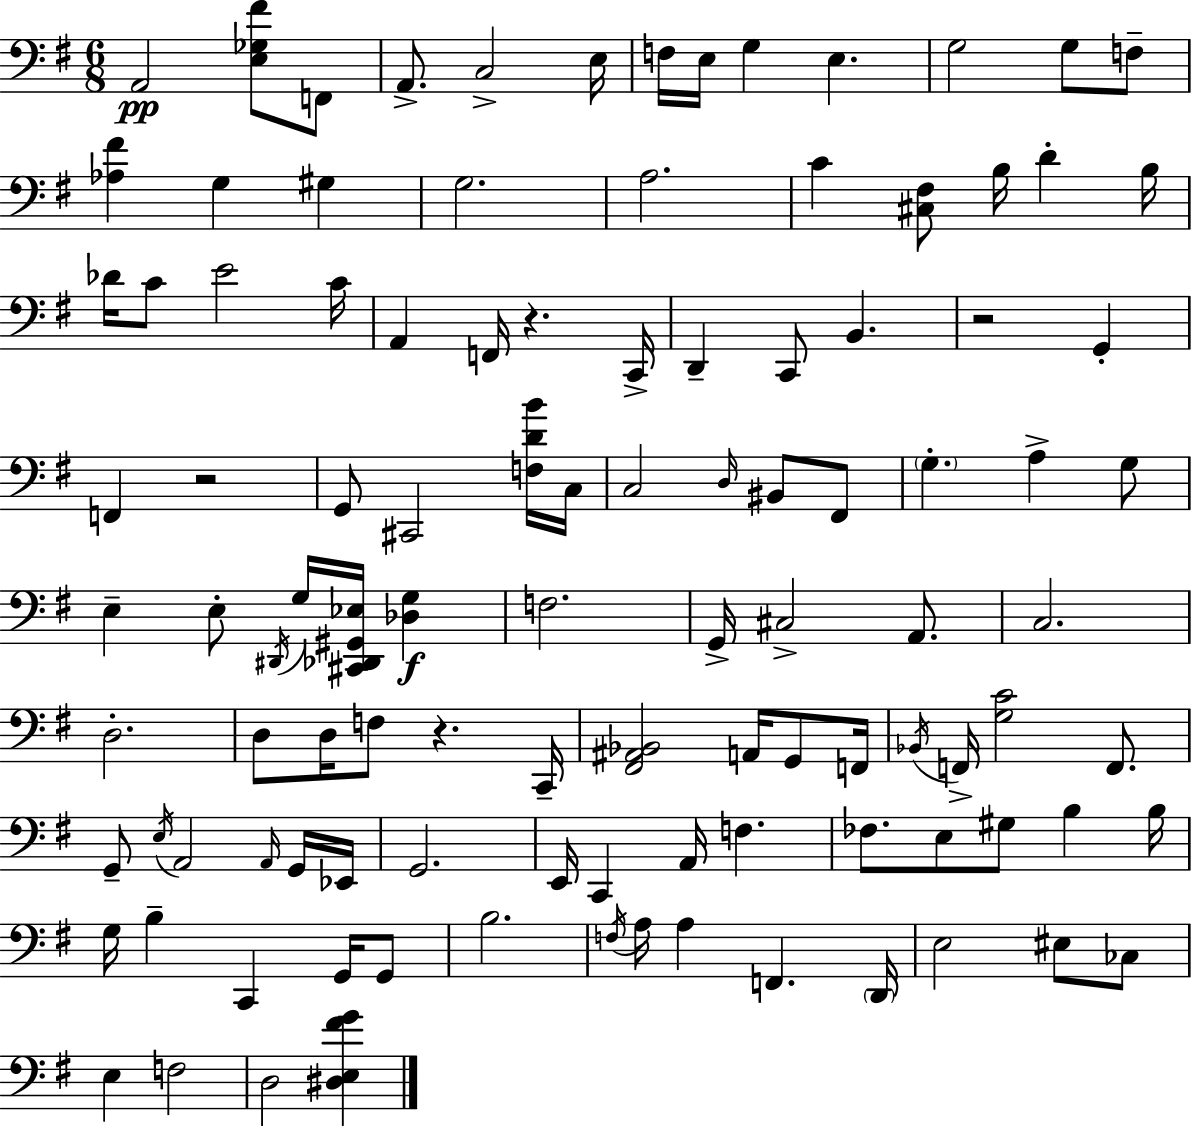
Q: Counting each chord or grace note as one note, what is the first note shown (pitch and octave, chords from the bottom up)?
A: A2